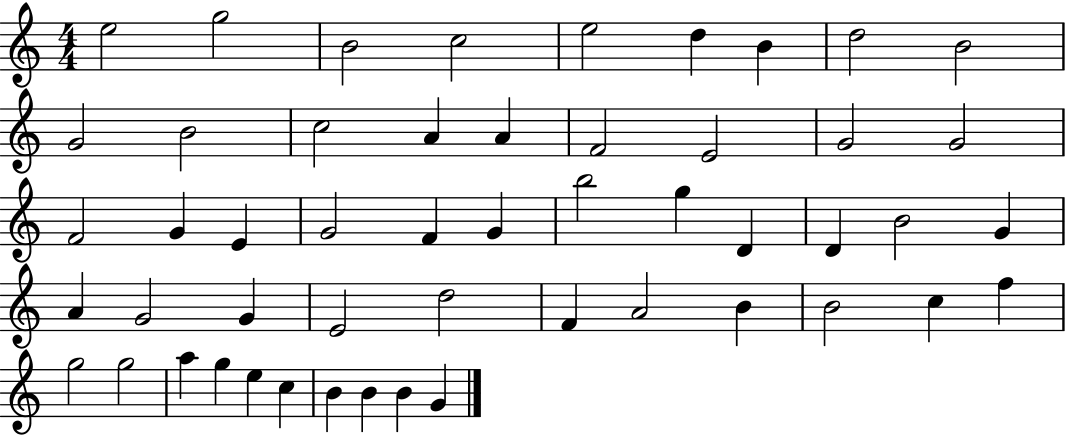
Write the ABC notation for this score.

X:1
T:
M:4/4
L:1/8
K:C
e4 g4 | B4 c4 | e4 d2 B2 | d4 B4 |
G4 B4 | c4 A2 A2 | F4 E4 | G4 G4 |
F4 G2 E2 | G4 F2 G2 | b4 g2 D2 | D2 B4 G2 |
A2 G4 G2 | E4 d4 | F2 A4 B2 | B4 c2 f2 |
g4 g4 | a2 g2 e2 c2 | B2 B2 B2 G2 |]